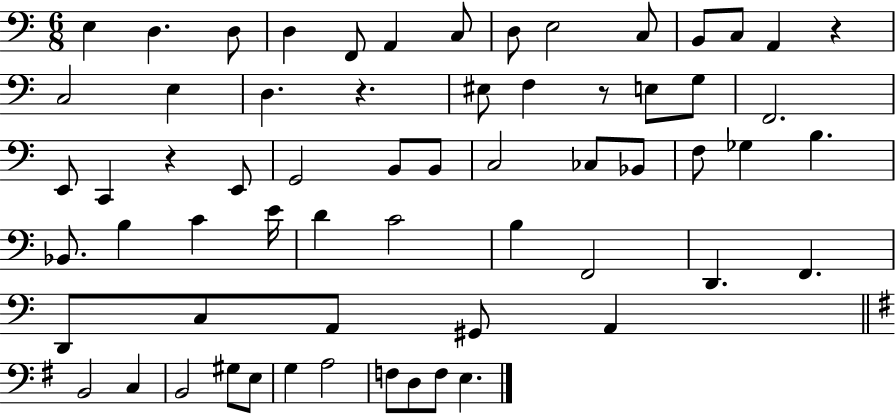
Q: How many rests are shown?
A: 4